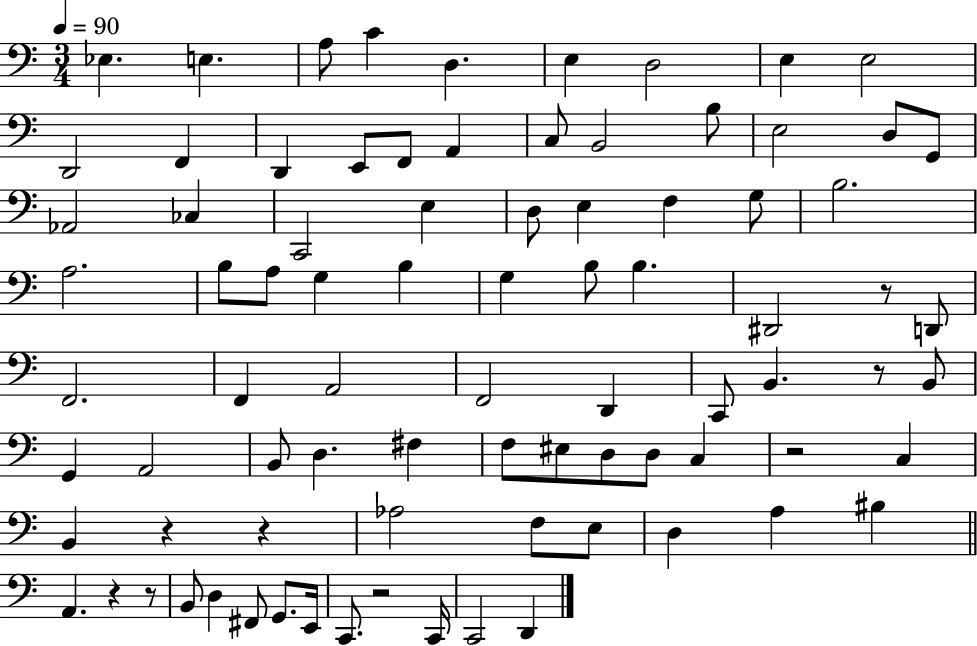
{
  \clef bass
  \numericTimeSignature
  \time 3/4
  \key c \major
  \tempo 4 = 90
  ees4. e4. | a8 c'4 d4. | e4 d2 | e4 e2 | \break d,2 f,4 | d,4 e,8 f,8 a,4 | c8 b,2 b8 | e2 d8 g,8 | \break aes,2 ces4 | c,2 e4 | d8 e4 f4 g8 | b2. | \break a2. | b8 a8 g4 b4 | g4 b8 b4. | dis,2 r8 d,8 | \break f,2. | f,4 a,2 | f,2 d,4 | c,8 b,4. r8 b,8 | \break g,4 a,2 | b,8 d4. fis4 | f8 eis8 d8 d8 c4 | r2 c4 | \break b,4 r4 r4 | aes2 f8 e8 | d4 a4 bis4 | \bar "||" \break \key c \major a,4. r4 r8 | b,8 d4 fis,8 g,8. e,16 | c,8. r2 c,16 | c,2 d,4 | \break \bar "|."
}